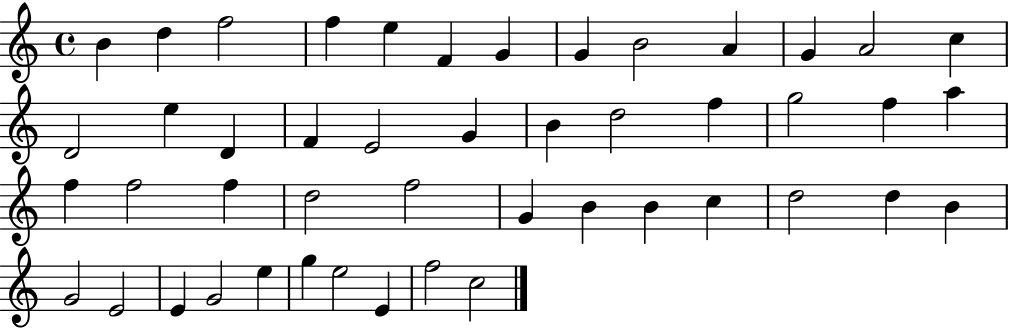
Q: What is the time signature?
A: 4/4